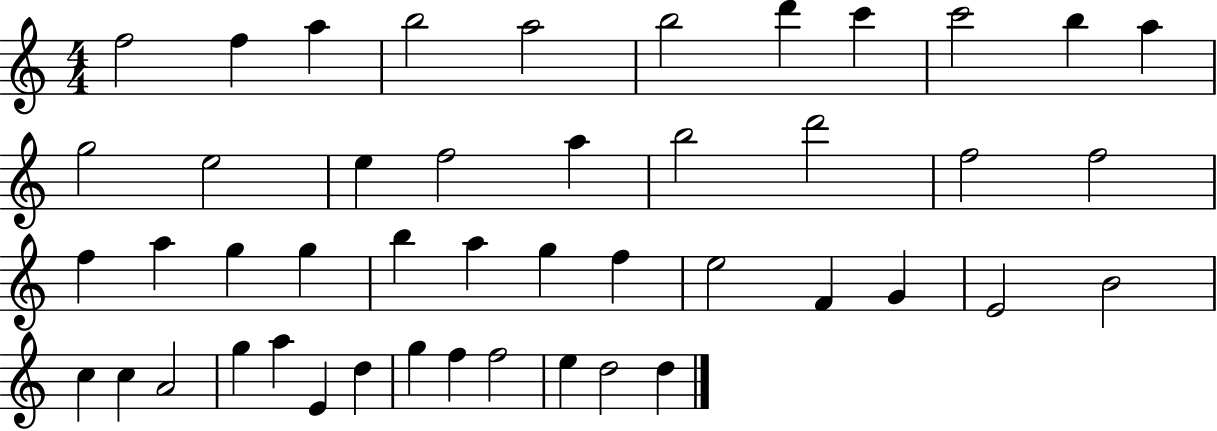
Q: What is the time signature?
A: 4/4